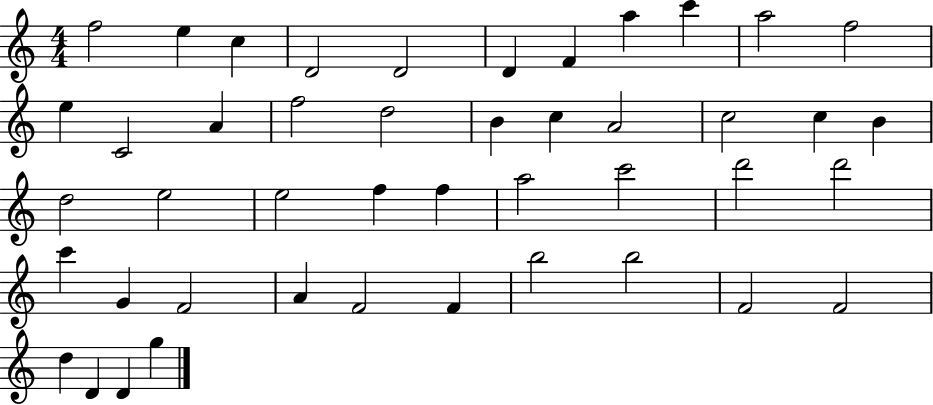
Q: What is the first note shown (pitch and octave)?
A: F5